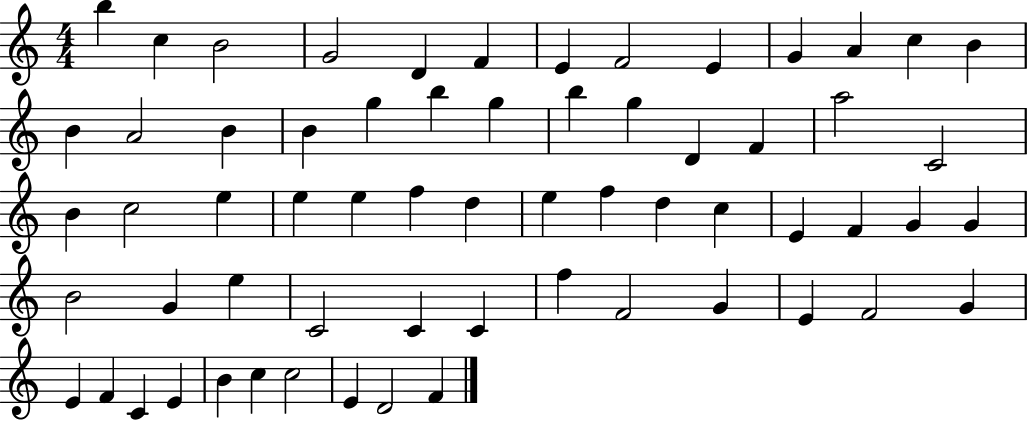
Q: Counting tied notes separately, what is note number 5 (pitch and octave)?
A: D4